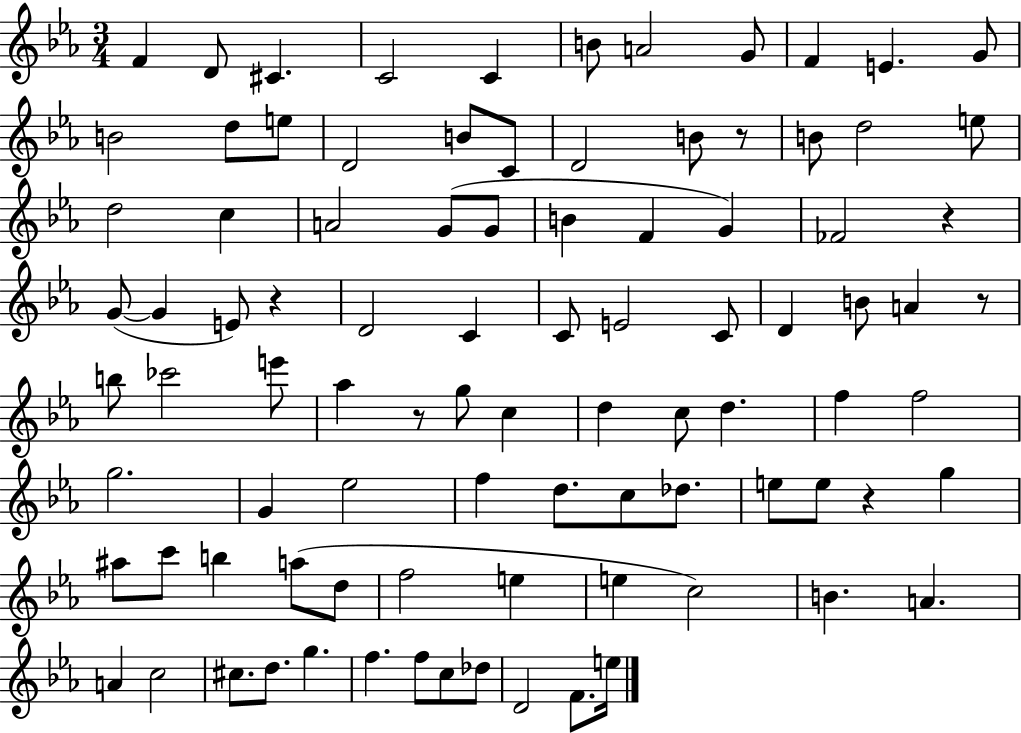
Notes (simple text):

F4/q D4/e C#4/q. C4/h C4/q B4/e A4/h G4/e F4/q E4/q. G4/e B4/h D5/e E5/e D4/h B4/e C4/e D4/h B4/e R/e B4/e D5/h E5/e D5/h C5/q A4/h G4/e G4/e B4/q F4/q G4/q Fb4/h R/q G4/e G4/q E4/e R/q D4/h C4/q C4/e E4/h C4/e D4/q B4/e A4/q R/e B5/e Cb6/h E6/e Ab5/q R/e G5/e C5/q D5/q C5/e D5/q. F5/q F5/h G5/h. G4/q Eb5/h F5/q D5/e. C5/e Db5/e. E5/e E5/e R/q G5/q A#5/e C6/e B5/q A5/e D5/e F5/h E5/q E5/q C5/h B4/q. A4/q. A4/q C5/h C#5/e. D5/e. G5/q. F5/q. F5/e C5/e Db5/e D4/h F4/e. E5/s